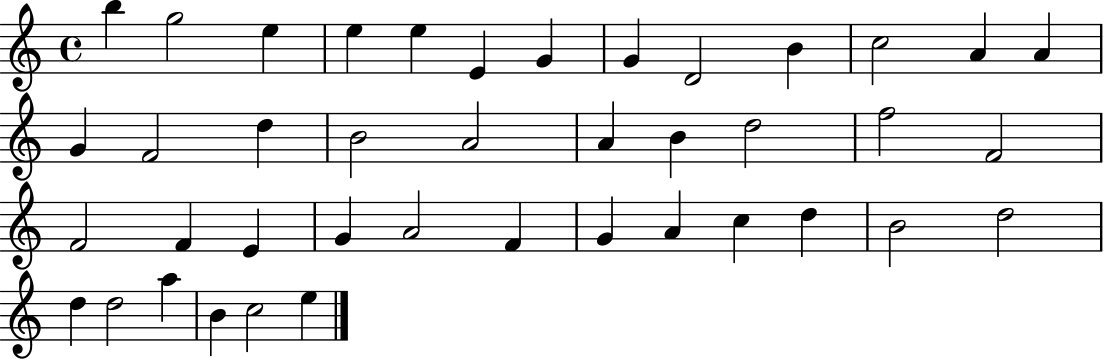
B5/q G5/h E5/q E5/q E5/q E4/q G4/q G4/q D4/h B4/q C5/h A4/q A4/q G4/q F4/h D5/q B4/h A4/h A4/q B4/q D5/h F5/h F4/h F4/h F4/q E4/q G4/q A4/h F4/q G4/q A4/q C5/q D5/q B4/h D5/h D5/q D5/h A5/q B4/q C5/h E5/q